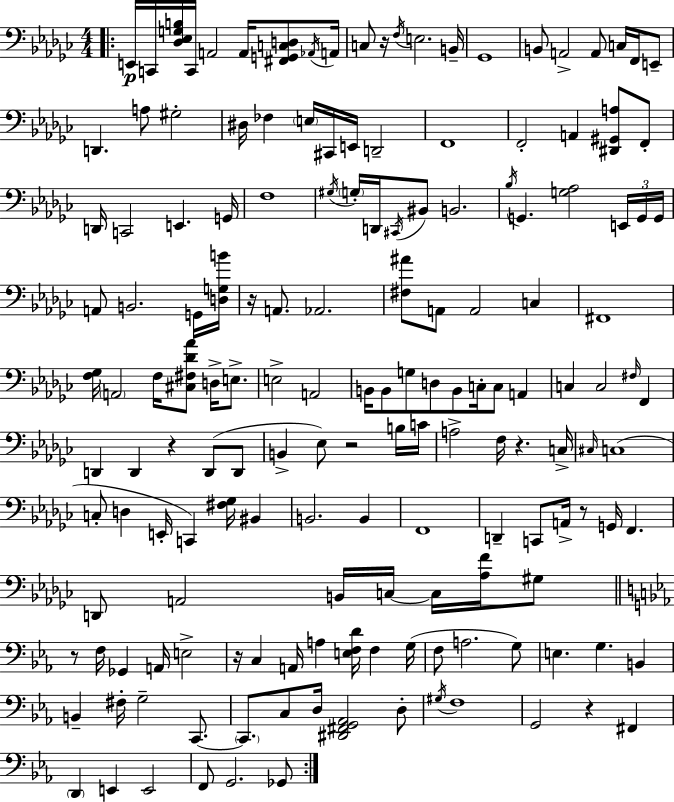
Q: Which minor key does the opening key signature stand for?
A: Eb minor